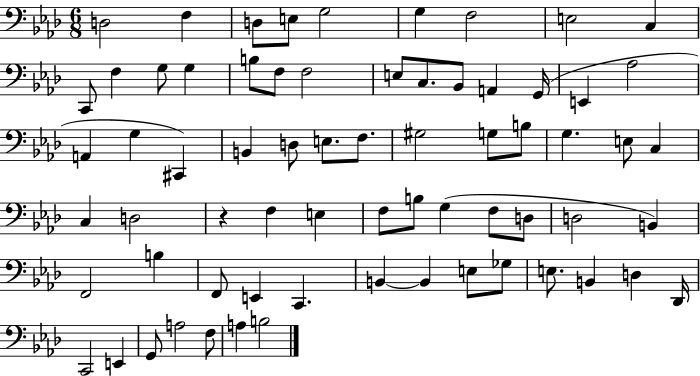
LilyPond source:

{
  \clef bass
  \numericTimeSignature
  \time 6/8
  \key aes \major
  d2 f4 | d8 e8 g2 | g4 f2 | e2 c4 | \break c,8 f4 g8 g4 | b8 f8 f2 | e8 c8. bes,8 a,4 g,16( | e,4 aes2 | \break a,4 g4 cis,4) | b,4 d8 e8. f8. | gis2 g8 b8 | g4. e8 c4 | \break c4 d2 | r4 f4 e4 | f8 b8 g4( f8 d8 | d2 b,4) | \break f,2 b4 | f,8 e,4 c,4. | b,4~ b,4 e8 ges8 | e8. b,4 d4 des,16 | \break c,2 e,4 | g,8 a2 f8 | a4 b2 | \bar "|."
}